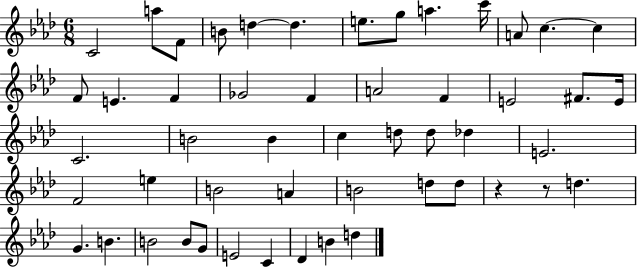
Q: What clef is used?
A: treble